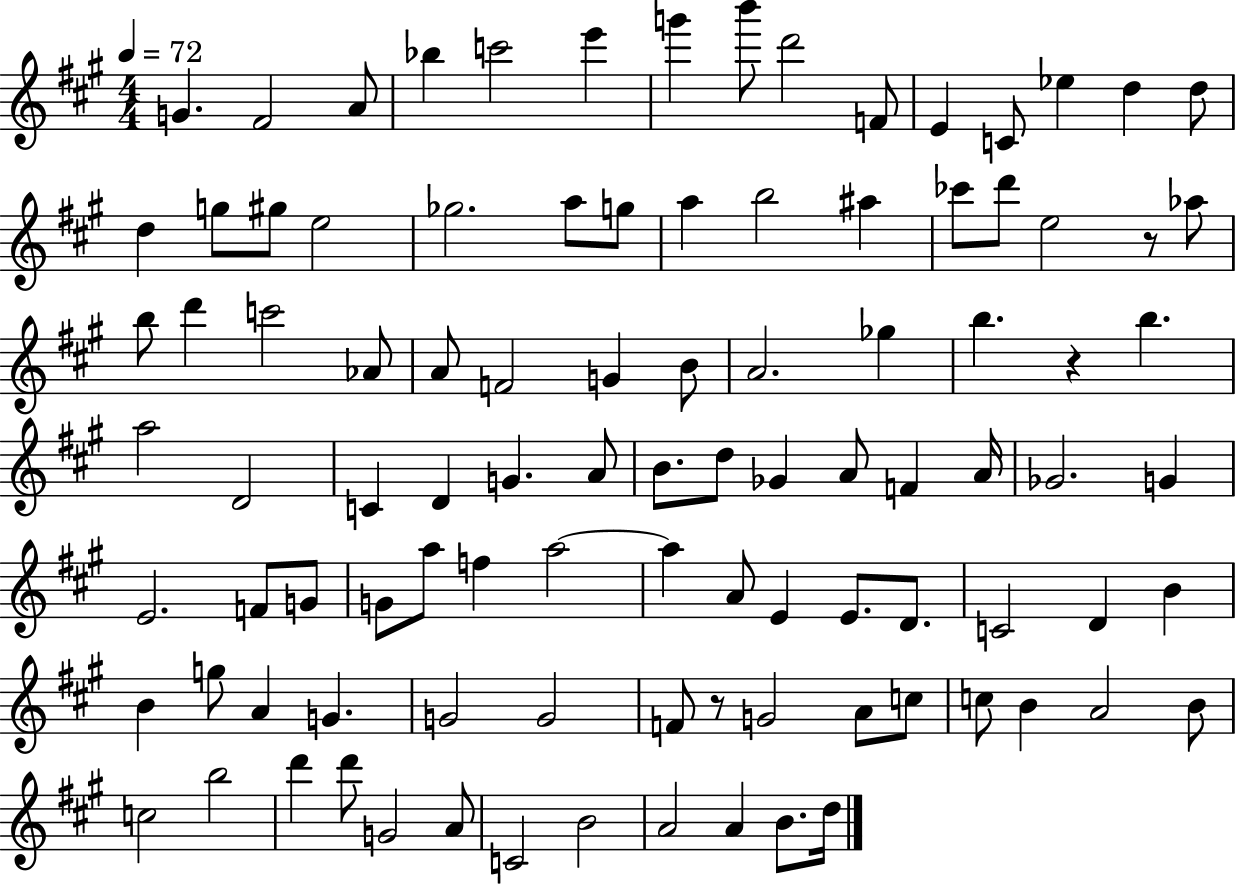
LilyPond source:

{
  \clef treble
  \numericTimeSignature
  \time 4/4
  \key a \major
  \tempo 4 = 72
  g'4. fis'2 a'8 | bes''4 c'''2 e'''4 | g'''4 b'''8 d'''2 f'8 | e'4 c'8 ees''4 d''4 d''8 | \break d''4 g''8 gis''8 e''2 | ges''2. a''8 g''8 | a''4 b''2 ais''4 | ces'''8 d'''8 e''2 r8 aes''8 | \break b''8 d'''4 c'''2 aes'8 | a'8 f'2 g'4 b'8 | a'2. ges''4 | b''4. r4 b''4. | \break a''2 d'2 | c'4 d'4 g'4. a'8 | b'8. d''8 ges'4 a'8 f'4 a'16 | ges'2. g'4 | \break e'2. f'8 g'8 | g'8 a''8 f''4 a''2~ | a''4 a'8 e'4 e'8. d'8. | c'2 d'4 b'4 | \break b'4 g''8 a'4 g'4. | g'2 g'2 | f'8 r8 g'2 a'8 c''8 | c''8 b'4 a'2 b'8 | \break c''2 b''2 | d'''4 d'''8 g'2 a'8 | c'2 b'2 | a'2 a'4 b'8. d''16 | \break \bar "|."
}